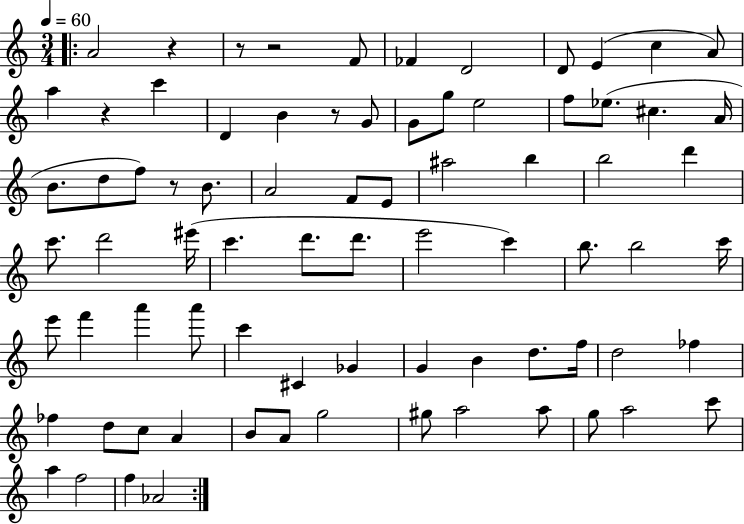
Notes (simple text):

A4/h R/q R/e R/h F4/e Fb4/q D4/h D4/e E4/q C5/q A4/e A5/q R/q C6/q D4/q B4/q R/e G4/e G4/e G5/e E5/h F5/e Eb5/e. C#5/q. A4/s B4/e. D5/e F5/e R/e B4/e. A4/h F4/e E4/e A#5/h B5/q B5/h D6/q C6/e. D6/h E#6/s C6/q. D6/e. D6/e. E6/h C6/q B5/e. B5/h C6/s E6/e F6/q A6/q A6/e C6/q C#4/q Gb4/q G4/q B4/q D5/e. F5/s D5/h Fb5/q Fb5/q D5/e C5/e A4/q B4/e A4/e G5/h G#5/e A5/h A5/e G5/e A5/h C6/e A5/q F5/h F5/q Ab4/h